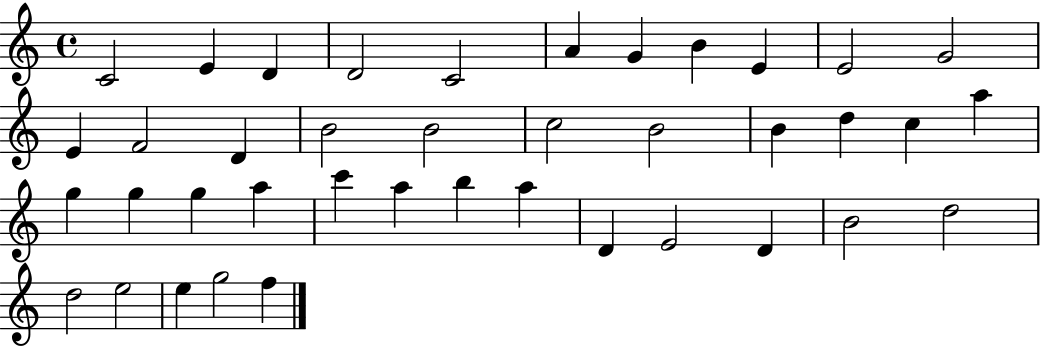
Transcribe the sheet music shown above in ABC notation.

X:1
T:
M:C
L:1/8
K:C
C4 E2 D2 | D4 C4 | A2 G2 B2 E2 | E4 G4 |
E2 F4 D2 | B4 B4 | c4 B4 | B2 d2 c2 a2 |
g2 g2 g2 a2 | c'2 a2 b2 a2 | D2 E4 D2 | B4 d4 |
d4 e4 | e2 g4 f2 |]